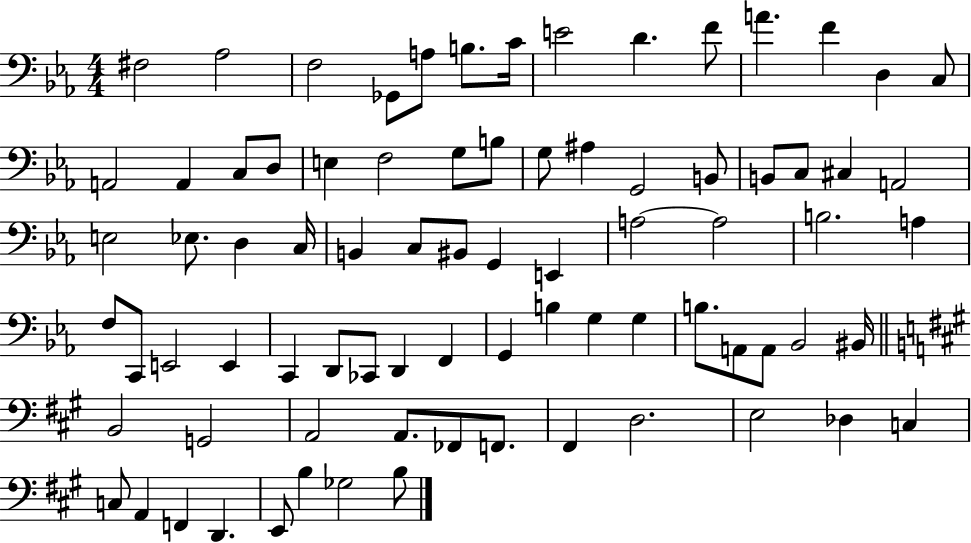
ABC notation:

X:1
T:
M:4/4
L:1/8
K:Eb clef=bass
^F,4 A,4 | F,4 _G,, =A, =B,3/2 C/2 | =E4 D3 F | =A3 F2 D,2 C, |
=A,,4 =A,,2 C, D, | =E,2 F,4 G, =B, | G, ^A,2 G,,4 =B,, | =B,, C, ^C,2 =A,,4 |
=E,4 _E,3/2 D,2 C,/2 | =B,,2 C, ^B,, G,,2 =E,,2 | =A,4- =A,4 | =B,6 =A,2 |
F, C,, =E,,4 =E,,2 | C,,2 D,, _C,, D,,2 F,,2 | G,,2 =B,2 G,2 G,2 | =B,3/2 =A,, =A,, _B,,4 ^B,,/2 ||
K:A clef=bass
B,,4 =G,,4 | A,,4 A,,3/2 _F,, =F,,3/2 | F,,2 D,6 | E,4 _D,2 =C,2 |
=C, A,,2 =F,,2 D,,3 | E,, B,2 _G,4 B, |]